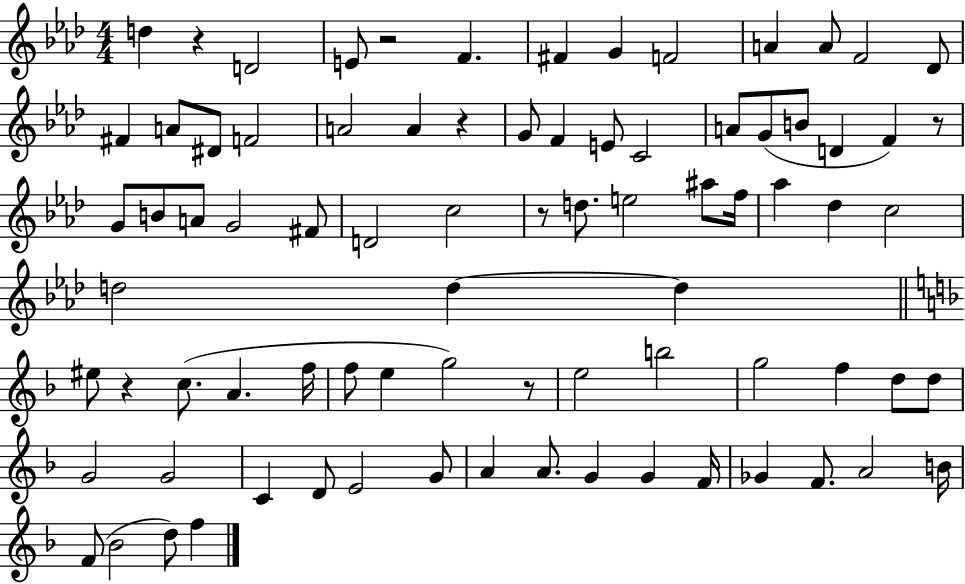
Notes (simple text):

D5/q R/q D4/h E4/e R/h F4/q. F#4/q G4/q F4/h A4/q A4/e F4/h Db4/e F#4/q A4/e D#4/e F4/h A4/h A4/q R/q G4/e F4/q E4/e C4/h A4/e G4/e B4/e D4/q F4/q R/e G4/e B4/e A4/e G4/h F#4/e D4/h C5/h R/e D5/e. E5/h A#5/e F5/s Ab5/q Db5/q C5/h D5/h D5/q D5/q E#5/e R/q C5/e. A4/q. F5/s F5/e E5/q G5/h R/e E5/h B5/h G5/h F5/q D5/e D5/e G4/h G4/h C4/q D4/e E4/h G4/e A4/q A4/e. G4/q G4/q F4/s Gb4/q F4/e. A4/h B4/s F4/e Bb4/h D5/e F5/q